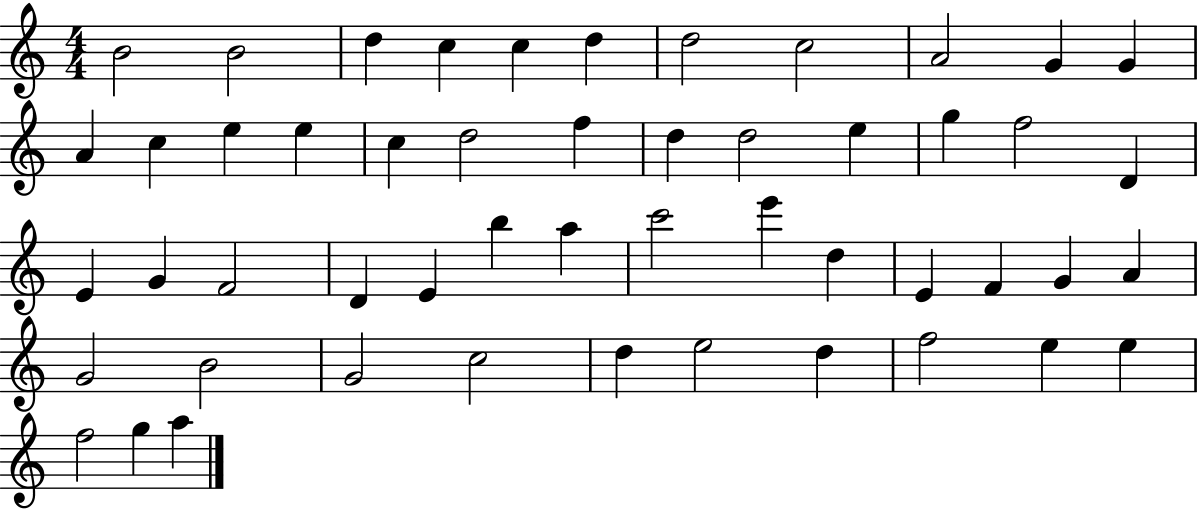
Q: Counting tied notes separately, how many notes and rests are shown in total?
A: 51